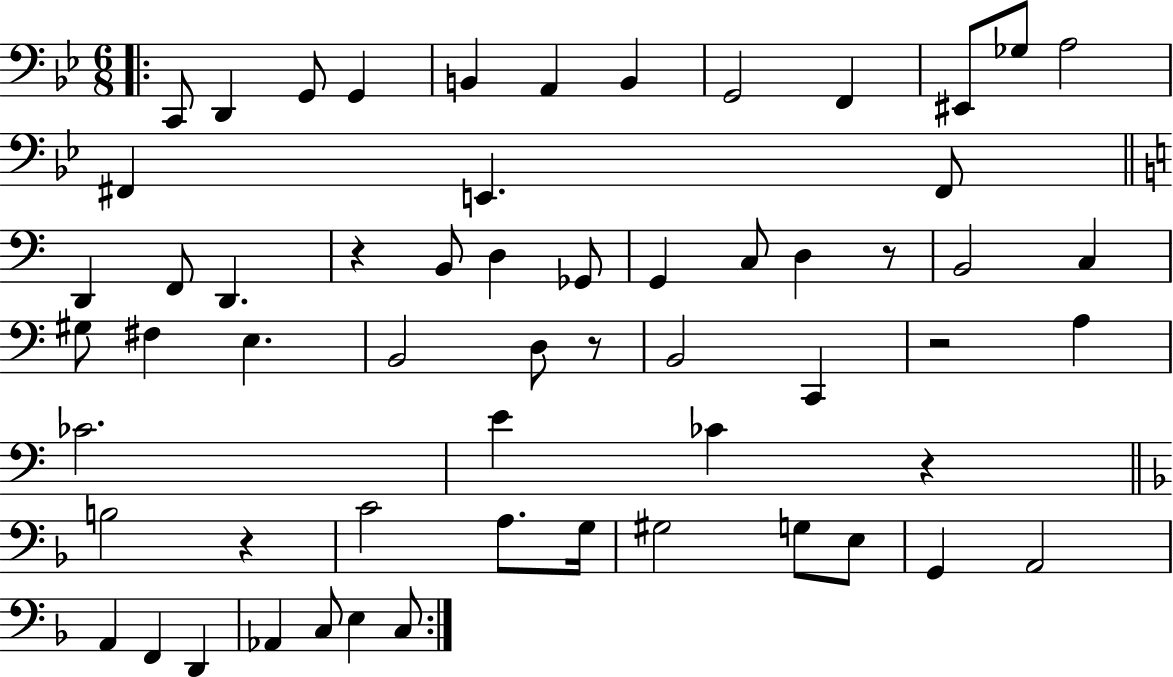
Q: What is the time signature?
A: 6/8